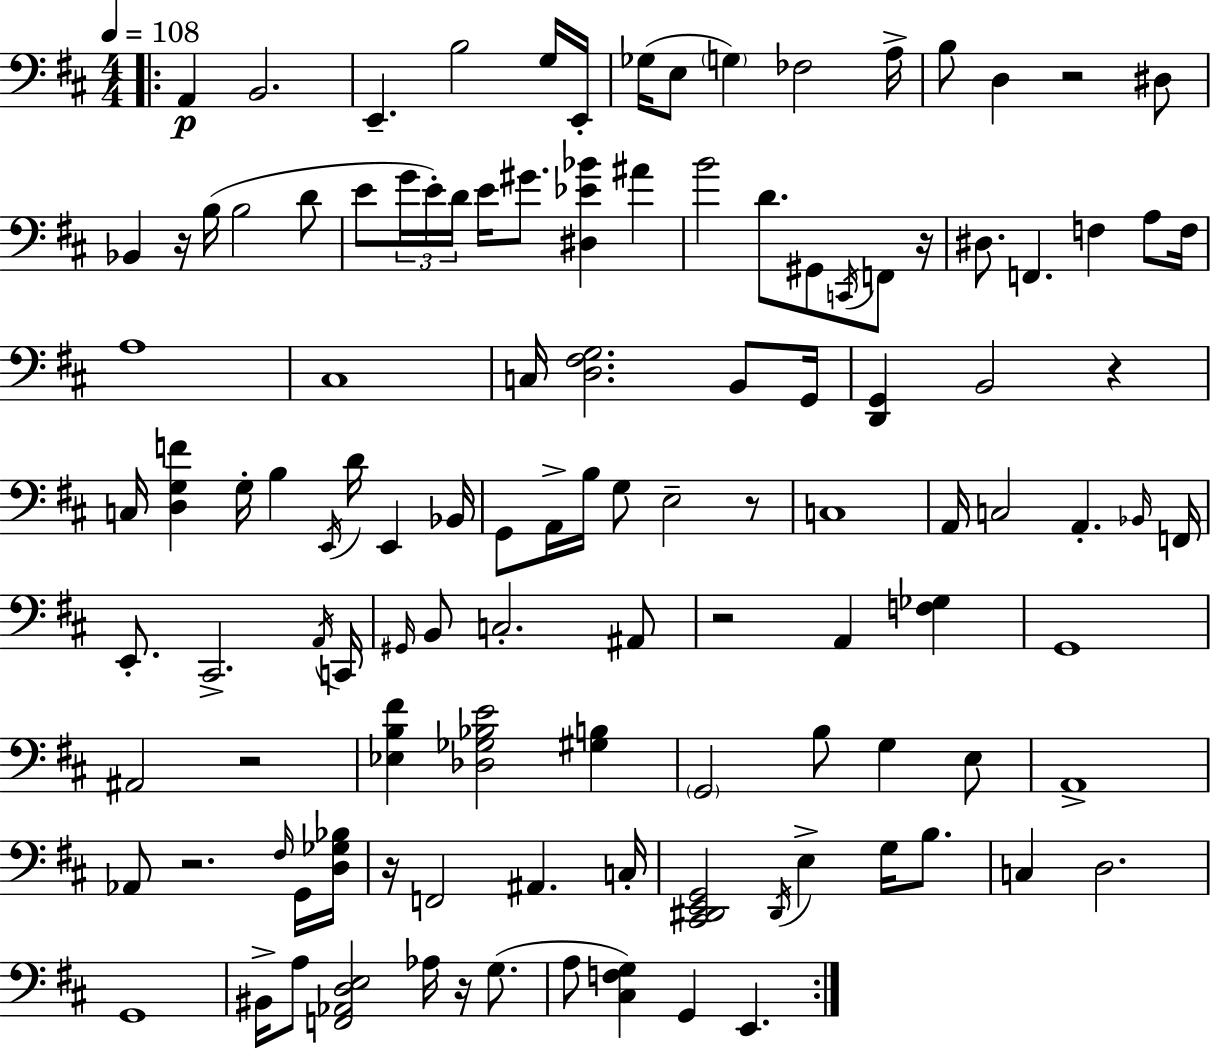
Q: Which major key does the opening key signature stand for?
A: D major